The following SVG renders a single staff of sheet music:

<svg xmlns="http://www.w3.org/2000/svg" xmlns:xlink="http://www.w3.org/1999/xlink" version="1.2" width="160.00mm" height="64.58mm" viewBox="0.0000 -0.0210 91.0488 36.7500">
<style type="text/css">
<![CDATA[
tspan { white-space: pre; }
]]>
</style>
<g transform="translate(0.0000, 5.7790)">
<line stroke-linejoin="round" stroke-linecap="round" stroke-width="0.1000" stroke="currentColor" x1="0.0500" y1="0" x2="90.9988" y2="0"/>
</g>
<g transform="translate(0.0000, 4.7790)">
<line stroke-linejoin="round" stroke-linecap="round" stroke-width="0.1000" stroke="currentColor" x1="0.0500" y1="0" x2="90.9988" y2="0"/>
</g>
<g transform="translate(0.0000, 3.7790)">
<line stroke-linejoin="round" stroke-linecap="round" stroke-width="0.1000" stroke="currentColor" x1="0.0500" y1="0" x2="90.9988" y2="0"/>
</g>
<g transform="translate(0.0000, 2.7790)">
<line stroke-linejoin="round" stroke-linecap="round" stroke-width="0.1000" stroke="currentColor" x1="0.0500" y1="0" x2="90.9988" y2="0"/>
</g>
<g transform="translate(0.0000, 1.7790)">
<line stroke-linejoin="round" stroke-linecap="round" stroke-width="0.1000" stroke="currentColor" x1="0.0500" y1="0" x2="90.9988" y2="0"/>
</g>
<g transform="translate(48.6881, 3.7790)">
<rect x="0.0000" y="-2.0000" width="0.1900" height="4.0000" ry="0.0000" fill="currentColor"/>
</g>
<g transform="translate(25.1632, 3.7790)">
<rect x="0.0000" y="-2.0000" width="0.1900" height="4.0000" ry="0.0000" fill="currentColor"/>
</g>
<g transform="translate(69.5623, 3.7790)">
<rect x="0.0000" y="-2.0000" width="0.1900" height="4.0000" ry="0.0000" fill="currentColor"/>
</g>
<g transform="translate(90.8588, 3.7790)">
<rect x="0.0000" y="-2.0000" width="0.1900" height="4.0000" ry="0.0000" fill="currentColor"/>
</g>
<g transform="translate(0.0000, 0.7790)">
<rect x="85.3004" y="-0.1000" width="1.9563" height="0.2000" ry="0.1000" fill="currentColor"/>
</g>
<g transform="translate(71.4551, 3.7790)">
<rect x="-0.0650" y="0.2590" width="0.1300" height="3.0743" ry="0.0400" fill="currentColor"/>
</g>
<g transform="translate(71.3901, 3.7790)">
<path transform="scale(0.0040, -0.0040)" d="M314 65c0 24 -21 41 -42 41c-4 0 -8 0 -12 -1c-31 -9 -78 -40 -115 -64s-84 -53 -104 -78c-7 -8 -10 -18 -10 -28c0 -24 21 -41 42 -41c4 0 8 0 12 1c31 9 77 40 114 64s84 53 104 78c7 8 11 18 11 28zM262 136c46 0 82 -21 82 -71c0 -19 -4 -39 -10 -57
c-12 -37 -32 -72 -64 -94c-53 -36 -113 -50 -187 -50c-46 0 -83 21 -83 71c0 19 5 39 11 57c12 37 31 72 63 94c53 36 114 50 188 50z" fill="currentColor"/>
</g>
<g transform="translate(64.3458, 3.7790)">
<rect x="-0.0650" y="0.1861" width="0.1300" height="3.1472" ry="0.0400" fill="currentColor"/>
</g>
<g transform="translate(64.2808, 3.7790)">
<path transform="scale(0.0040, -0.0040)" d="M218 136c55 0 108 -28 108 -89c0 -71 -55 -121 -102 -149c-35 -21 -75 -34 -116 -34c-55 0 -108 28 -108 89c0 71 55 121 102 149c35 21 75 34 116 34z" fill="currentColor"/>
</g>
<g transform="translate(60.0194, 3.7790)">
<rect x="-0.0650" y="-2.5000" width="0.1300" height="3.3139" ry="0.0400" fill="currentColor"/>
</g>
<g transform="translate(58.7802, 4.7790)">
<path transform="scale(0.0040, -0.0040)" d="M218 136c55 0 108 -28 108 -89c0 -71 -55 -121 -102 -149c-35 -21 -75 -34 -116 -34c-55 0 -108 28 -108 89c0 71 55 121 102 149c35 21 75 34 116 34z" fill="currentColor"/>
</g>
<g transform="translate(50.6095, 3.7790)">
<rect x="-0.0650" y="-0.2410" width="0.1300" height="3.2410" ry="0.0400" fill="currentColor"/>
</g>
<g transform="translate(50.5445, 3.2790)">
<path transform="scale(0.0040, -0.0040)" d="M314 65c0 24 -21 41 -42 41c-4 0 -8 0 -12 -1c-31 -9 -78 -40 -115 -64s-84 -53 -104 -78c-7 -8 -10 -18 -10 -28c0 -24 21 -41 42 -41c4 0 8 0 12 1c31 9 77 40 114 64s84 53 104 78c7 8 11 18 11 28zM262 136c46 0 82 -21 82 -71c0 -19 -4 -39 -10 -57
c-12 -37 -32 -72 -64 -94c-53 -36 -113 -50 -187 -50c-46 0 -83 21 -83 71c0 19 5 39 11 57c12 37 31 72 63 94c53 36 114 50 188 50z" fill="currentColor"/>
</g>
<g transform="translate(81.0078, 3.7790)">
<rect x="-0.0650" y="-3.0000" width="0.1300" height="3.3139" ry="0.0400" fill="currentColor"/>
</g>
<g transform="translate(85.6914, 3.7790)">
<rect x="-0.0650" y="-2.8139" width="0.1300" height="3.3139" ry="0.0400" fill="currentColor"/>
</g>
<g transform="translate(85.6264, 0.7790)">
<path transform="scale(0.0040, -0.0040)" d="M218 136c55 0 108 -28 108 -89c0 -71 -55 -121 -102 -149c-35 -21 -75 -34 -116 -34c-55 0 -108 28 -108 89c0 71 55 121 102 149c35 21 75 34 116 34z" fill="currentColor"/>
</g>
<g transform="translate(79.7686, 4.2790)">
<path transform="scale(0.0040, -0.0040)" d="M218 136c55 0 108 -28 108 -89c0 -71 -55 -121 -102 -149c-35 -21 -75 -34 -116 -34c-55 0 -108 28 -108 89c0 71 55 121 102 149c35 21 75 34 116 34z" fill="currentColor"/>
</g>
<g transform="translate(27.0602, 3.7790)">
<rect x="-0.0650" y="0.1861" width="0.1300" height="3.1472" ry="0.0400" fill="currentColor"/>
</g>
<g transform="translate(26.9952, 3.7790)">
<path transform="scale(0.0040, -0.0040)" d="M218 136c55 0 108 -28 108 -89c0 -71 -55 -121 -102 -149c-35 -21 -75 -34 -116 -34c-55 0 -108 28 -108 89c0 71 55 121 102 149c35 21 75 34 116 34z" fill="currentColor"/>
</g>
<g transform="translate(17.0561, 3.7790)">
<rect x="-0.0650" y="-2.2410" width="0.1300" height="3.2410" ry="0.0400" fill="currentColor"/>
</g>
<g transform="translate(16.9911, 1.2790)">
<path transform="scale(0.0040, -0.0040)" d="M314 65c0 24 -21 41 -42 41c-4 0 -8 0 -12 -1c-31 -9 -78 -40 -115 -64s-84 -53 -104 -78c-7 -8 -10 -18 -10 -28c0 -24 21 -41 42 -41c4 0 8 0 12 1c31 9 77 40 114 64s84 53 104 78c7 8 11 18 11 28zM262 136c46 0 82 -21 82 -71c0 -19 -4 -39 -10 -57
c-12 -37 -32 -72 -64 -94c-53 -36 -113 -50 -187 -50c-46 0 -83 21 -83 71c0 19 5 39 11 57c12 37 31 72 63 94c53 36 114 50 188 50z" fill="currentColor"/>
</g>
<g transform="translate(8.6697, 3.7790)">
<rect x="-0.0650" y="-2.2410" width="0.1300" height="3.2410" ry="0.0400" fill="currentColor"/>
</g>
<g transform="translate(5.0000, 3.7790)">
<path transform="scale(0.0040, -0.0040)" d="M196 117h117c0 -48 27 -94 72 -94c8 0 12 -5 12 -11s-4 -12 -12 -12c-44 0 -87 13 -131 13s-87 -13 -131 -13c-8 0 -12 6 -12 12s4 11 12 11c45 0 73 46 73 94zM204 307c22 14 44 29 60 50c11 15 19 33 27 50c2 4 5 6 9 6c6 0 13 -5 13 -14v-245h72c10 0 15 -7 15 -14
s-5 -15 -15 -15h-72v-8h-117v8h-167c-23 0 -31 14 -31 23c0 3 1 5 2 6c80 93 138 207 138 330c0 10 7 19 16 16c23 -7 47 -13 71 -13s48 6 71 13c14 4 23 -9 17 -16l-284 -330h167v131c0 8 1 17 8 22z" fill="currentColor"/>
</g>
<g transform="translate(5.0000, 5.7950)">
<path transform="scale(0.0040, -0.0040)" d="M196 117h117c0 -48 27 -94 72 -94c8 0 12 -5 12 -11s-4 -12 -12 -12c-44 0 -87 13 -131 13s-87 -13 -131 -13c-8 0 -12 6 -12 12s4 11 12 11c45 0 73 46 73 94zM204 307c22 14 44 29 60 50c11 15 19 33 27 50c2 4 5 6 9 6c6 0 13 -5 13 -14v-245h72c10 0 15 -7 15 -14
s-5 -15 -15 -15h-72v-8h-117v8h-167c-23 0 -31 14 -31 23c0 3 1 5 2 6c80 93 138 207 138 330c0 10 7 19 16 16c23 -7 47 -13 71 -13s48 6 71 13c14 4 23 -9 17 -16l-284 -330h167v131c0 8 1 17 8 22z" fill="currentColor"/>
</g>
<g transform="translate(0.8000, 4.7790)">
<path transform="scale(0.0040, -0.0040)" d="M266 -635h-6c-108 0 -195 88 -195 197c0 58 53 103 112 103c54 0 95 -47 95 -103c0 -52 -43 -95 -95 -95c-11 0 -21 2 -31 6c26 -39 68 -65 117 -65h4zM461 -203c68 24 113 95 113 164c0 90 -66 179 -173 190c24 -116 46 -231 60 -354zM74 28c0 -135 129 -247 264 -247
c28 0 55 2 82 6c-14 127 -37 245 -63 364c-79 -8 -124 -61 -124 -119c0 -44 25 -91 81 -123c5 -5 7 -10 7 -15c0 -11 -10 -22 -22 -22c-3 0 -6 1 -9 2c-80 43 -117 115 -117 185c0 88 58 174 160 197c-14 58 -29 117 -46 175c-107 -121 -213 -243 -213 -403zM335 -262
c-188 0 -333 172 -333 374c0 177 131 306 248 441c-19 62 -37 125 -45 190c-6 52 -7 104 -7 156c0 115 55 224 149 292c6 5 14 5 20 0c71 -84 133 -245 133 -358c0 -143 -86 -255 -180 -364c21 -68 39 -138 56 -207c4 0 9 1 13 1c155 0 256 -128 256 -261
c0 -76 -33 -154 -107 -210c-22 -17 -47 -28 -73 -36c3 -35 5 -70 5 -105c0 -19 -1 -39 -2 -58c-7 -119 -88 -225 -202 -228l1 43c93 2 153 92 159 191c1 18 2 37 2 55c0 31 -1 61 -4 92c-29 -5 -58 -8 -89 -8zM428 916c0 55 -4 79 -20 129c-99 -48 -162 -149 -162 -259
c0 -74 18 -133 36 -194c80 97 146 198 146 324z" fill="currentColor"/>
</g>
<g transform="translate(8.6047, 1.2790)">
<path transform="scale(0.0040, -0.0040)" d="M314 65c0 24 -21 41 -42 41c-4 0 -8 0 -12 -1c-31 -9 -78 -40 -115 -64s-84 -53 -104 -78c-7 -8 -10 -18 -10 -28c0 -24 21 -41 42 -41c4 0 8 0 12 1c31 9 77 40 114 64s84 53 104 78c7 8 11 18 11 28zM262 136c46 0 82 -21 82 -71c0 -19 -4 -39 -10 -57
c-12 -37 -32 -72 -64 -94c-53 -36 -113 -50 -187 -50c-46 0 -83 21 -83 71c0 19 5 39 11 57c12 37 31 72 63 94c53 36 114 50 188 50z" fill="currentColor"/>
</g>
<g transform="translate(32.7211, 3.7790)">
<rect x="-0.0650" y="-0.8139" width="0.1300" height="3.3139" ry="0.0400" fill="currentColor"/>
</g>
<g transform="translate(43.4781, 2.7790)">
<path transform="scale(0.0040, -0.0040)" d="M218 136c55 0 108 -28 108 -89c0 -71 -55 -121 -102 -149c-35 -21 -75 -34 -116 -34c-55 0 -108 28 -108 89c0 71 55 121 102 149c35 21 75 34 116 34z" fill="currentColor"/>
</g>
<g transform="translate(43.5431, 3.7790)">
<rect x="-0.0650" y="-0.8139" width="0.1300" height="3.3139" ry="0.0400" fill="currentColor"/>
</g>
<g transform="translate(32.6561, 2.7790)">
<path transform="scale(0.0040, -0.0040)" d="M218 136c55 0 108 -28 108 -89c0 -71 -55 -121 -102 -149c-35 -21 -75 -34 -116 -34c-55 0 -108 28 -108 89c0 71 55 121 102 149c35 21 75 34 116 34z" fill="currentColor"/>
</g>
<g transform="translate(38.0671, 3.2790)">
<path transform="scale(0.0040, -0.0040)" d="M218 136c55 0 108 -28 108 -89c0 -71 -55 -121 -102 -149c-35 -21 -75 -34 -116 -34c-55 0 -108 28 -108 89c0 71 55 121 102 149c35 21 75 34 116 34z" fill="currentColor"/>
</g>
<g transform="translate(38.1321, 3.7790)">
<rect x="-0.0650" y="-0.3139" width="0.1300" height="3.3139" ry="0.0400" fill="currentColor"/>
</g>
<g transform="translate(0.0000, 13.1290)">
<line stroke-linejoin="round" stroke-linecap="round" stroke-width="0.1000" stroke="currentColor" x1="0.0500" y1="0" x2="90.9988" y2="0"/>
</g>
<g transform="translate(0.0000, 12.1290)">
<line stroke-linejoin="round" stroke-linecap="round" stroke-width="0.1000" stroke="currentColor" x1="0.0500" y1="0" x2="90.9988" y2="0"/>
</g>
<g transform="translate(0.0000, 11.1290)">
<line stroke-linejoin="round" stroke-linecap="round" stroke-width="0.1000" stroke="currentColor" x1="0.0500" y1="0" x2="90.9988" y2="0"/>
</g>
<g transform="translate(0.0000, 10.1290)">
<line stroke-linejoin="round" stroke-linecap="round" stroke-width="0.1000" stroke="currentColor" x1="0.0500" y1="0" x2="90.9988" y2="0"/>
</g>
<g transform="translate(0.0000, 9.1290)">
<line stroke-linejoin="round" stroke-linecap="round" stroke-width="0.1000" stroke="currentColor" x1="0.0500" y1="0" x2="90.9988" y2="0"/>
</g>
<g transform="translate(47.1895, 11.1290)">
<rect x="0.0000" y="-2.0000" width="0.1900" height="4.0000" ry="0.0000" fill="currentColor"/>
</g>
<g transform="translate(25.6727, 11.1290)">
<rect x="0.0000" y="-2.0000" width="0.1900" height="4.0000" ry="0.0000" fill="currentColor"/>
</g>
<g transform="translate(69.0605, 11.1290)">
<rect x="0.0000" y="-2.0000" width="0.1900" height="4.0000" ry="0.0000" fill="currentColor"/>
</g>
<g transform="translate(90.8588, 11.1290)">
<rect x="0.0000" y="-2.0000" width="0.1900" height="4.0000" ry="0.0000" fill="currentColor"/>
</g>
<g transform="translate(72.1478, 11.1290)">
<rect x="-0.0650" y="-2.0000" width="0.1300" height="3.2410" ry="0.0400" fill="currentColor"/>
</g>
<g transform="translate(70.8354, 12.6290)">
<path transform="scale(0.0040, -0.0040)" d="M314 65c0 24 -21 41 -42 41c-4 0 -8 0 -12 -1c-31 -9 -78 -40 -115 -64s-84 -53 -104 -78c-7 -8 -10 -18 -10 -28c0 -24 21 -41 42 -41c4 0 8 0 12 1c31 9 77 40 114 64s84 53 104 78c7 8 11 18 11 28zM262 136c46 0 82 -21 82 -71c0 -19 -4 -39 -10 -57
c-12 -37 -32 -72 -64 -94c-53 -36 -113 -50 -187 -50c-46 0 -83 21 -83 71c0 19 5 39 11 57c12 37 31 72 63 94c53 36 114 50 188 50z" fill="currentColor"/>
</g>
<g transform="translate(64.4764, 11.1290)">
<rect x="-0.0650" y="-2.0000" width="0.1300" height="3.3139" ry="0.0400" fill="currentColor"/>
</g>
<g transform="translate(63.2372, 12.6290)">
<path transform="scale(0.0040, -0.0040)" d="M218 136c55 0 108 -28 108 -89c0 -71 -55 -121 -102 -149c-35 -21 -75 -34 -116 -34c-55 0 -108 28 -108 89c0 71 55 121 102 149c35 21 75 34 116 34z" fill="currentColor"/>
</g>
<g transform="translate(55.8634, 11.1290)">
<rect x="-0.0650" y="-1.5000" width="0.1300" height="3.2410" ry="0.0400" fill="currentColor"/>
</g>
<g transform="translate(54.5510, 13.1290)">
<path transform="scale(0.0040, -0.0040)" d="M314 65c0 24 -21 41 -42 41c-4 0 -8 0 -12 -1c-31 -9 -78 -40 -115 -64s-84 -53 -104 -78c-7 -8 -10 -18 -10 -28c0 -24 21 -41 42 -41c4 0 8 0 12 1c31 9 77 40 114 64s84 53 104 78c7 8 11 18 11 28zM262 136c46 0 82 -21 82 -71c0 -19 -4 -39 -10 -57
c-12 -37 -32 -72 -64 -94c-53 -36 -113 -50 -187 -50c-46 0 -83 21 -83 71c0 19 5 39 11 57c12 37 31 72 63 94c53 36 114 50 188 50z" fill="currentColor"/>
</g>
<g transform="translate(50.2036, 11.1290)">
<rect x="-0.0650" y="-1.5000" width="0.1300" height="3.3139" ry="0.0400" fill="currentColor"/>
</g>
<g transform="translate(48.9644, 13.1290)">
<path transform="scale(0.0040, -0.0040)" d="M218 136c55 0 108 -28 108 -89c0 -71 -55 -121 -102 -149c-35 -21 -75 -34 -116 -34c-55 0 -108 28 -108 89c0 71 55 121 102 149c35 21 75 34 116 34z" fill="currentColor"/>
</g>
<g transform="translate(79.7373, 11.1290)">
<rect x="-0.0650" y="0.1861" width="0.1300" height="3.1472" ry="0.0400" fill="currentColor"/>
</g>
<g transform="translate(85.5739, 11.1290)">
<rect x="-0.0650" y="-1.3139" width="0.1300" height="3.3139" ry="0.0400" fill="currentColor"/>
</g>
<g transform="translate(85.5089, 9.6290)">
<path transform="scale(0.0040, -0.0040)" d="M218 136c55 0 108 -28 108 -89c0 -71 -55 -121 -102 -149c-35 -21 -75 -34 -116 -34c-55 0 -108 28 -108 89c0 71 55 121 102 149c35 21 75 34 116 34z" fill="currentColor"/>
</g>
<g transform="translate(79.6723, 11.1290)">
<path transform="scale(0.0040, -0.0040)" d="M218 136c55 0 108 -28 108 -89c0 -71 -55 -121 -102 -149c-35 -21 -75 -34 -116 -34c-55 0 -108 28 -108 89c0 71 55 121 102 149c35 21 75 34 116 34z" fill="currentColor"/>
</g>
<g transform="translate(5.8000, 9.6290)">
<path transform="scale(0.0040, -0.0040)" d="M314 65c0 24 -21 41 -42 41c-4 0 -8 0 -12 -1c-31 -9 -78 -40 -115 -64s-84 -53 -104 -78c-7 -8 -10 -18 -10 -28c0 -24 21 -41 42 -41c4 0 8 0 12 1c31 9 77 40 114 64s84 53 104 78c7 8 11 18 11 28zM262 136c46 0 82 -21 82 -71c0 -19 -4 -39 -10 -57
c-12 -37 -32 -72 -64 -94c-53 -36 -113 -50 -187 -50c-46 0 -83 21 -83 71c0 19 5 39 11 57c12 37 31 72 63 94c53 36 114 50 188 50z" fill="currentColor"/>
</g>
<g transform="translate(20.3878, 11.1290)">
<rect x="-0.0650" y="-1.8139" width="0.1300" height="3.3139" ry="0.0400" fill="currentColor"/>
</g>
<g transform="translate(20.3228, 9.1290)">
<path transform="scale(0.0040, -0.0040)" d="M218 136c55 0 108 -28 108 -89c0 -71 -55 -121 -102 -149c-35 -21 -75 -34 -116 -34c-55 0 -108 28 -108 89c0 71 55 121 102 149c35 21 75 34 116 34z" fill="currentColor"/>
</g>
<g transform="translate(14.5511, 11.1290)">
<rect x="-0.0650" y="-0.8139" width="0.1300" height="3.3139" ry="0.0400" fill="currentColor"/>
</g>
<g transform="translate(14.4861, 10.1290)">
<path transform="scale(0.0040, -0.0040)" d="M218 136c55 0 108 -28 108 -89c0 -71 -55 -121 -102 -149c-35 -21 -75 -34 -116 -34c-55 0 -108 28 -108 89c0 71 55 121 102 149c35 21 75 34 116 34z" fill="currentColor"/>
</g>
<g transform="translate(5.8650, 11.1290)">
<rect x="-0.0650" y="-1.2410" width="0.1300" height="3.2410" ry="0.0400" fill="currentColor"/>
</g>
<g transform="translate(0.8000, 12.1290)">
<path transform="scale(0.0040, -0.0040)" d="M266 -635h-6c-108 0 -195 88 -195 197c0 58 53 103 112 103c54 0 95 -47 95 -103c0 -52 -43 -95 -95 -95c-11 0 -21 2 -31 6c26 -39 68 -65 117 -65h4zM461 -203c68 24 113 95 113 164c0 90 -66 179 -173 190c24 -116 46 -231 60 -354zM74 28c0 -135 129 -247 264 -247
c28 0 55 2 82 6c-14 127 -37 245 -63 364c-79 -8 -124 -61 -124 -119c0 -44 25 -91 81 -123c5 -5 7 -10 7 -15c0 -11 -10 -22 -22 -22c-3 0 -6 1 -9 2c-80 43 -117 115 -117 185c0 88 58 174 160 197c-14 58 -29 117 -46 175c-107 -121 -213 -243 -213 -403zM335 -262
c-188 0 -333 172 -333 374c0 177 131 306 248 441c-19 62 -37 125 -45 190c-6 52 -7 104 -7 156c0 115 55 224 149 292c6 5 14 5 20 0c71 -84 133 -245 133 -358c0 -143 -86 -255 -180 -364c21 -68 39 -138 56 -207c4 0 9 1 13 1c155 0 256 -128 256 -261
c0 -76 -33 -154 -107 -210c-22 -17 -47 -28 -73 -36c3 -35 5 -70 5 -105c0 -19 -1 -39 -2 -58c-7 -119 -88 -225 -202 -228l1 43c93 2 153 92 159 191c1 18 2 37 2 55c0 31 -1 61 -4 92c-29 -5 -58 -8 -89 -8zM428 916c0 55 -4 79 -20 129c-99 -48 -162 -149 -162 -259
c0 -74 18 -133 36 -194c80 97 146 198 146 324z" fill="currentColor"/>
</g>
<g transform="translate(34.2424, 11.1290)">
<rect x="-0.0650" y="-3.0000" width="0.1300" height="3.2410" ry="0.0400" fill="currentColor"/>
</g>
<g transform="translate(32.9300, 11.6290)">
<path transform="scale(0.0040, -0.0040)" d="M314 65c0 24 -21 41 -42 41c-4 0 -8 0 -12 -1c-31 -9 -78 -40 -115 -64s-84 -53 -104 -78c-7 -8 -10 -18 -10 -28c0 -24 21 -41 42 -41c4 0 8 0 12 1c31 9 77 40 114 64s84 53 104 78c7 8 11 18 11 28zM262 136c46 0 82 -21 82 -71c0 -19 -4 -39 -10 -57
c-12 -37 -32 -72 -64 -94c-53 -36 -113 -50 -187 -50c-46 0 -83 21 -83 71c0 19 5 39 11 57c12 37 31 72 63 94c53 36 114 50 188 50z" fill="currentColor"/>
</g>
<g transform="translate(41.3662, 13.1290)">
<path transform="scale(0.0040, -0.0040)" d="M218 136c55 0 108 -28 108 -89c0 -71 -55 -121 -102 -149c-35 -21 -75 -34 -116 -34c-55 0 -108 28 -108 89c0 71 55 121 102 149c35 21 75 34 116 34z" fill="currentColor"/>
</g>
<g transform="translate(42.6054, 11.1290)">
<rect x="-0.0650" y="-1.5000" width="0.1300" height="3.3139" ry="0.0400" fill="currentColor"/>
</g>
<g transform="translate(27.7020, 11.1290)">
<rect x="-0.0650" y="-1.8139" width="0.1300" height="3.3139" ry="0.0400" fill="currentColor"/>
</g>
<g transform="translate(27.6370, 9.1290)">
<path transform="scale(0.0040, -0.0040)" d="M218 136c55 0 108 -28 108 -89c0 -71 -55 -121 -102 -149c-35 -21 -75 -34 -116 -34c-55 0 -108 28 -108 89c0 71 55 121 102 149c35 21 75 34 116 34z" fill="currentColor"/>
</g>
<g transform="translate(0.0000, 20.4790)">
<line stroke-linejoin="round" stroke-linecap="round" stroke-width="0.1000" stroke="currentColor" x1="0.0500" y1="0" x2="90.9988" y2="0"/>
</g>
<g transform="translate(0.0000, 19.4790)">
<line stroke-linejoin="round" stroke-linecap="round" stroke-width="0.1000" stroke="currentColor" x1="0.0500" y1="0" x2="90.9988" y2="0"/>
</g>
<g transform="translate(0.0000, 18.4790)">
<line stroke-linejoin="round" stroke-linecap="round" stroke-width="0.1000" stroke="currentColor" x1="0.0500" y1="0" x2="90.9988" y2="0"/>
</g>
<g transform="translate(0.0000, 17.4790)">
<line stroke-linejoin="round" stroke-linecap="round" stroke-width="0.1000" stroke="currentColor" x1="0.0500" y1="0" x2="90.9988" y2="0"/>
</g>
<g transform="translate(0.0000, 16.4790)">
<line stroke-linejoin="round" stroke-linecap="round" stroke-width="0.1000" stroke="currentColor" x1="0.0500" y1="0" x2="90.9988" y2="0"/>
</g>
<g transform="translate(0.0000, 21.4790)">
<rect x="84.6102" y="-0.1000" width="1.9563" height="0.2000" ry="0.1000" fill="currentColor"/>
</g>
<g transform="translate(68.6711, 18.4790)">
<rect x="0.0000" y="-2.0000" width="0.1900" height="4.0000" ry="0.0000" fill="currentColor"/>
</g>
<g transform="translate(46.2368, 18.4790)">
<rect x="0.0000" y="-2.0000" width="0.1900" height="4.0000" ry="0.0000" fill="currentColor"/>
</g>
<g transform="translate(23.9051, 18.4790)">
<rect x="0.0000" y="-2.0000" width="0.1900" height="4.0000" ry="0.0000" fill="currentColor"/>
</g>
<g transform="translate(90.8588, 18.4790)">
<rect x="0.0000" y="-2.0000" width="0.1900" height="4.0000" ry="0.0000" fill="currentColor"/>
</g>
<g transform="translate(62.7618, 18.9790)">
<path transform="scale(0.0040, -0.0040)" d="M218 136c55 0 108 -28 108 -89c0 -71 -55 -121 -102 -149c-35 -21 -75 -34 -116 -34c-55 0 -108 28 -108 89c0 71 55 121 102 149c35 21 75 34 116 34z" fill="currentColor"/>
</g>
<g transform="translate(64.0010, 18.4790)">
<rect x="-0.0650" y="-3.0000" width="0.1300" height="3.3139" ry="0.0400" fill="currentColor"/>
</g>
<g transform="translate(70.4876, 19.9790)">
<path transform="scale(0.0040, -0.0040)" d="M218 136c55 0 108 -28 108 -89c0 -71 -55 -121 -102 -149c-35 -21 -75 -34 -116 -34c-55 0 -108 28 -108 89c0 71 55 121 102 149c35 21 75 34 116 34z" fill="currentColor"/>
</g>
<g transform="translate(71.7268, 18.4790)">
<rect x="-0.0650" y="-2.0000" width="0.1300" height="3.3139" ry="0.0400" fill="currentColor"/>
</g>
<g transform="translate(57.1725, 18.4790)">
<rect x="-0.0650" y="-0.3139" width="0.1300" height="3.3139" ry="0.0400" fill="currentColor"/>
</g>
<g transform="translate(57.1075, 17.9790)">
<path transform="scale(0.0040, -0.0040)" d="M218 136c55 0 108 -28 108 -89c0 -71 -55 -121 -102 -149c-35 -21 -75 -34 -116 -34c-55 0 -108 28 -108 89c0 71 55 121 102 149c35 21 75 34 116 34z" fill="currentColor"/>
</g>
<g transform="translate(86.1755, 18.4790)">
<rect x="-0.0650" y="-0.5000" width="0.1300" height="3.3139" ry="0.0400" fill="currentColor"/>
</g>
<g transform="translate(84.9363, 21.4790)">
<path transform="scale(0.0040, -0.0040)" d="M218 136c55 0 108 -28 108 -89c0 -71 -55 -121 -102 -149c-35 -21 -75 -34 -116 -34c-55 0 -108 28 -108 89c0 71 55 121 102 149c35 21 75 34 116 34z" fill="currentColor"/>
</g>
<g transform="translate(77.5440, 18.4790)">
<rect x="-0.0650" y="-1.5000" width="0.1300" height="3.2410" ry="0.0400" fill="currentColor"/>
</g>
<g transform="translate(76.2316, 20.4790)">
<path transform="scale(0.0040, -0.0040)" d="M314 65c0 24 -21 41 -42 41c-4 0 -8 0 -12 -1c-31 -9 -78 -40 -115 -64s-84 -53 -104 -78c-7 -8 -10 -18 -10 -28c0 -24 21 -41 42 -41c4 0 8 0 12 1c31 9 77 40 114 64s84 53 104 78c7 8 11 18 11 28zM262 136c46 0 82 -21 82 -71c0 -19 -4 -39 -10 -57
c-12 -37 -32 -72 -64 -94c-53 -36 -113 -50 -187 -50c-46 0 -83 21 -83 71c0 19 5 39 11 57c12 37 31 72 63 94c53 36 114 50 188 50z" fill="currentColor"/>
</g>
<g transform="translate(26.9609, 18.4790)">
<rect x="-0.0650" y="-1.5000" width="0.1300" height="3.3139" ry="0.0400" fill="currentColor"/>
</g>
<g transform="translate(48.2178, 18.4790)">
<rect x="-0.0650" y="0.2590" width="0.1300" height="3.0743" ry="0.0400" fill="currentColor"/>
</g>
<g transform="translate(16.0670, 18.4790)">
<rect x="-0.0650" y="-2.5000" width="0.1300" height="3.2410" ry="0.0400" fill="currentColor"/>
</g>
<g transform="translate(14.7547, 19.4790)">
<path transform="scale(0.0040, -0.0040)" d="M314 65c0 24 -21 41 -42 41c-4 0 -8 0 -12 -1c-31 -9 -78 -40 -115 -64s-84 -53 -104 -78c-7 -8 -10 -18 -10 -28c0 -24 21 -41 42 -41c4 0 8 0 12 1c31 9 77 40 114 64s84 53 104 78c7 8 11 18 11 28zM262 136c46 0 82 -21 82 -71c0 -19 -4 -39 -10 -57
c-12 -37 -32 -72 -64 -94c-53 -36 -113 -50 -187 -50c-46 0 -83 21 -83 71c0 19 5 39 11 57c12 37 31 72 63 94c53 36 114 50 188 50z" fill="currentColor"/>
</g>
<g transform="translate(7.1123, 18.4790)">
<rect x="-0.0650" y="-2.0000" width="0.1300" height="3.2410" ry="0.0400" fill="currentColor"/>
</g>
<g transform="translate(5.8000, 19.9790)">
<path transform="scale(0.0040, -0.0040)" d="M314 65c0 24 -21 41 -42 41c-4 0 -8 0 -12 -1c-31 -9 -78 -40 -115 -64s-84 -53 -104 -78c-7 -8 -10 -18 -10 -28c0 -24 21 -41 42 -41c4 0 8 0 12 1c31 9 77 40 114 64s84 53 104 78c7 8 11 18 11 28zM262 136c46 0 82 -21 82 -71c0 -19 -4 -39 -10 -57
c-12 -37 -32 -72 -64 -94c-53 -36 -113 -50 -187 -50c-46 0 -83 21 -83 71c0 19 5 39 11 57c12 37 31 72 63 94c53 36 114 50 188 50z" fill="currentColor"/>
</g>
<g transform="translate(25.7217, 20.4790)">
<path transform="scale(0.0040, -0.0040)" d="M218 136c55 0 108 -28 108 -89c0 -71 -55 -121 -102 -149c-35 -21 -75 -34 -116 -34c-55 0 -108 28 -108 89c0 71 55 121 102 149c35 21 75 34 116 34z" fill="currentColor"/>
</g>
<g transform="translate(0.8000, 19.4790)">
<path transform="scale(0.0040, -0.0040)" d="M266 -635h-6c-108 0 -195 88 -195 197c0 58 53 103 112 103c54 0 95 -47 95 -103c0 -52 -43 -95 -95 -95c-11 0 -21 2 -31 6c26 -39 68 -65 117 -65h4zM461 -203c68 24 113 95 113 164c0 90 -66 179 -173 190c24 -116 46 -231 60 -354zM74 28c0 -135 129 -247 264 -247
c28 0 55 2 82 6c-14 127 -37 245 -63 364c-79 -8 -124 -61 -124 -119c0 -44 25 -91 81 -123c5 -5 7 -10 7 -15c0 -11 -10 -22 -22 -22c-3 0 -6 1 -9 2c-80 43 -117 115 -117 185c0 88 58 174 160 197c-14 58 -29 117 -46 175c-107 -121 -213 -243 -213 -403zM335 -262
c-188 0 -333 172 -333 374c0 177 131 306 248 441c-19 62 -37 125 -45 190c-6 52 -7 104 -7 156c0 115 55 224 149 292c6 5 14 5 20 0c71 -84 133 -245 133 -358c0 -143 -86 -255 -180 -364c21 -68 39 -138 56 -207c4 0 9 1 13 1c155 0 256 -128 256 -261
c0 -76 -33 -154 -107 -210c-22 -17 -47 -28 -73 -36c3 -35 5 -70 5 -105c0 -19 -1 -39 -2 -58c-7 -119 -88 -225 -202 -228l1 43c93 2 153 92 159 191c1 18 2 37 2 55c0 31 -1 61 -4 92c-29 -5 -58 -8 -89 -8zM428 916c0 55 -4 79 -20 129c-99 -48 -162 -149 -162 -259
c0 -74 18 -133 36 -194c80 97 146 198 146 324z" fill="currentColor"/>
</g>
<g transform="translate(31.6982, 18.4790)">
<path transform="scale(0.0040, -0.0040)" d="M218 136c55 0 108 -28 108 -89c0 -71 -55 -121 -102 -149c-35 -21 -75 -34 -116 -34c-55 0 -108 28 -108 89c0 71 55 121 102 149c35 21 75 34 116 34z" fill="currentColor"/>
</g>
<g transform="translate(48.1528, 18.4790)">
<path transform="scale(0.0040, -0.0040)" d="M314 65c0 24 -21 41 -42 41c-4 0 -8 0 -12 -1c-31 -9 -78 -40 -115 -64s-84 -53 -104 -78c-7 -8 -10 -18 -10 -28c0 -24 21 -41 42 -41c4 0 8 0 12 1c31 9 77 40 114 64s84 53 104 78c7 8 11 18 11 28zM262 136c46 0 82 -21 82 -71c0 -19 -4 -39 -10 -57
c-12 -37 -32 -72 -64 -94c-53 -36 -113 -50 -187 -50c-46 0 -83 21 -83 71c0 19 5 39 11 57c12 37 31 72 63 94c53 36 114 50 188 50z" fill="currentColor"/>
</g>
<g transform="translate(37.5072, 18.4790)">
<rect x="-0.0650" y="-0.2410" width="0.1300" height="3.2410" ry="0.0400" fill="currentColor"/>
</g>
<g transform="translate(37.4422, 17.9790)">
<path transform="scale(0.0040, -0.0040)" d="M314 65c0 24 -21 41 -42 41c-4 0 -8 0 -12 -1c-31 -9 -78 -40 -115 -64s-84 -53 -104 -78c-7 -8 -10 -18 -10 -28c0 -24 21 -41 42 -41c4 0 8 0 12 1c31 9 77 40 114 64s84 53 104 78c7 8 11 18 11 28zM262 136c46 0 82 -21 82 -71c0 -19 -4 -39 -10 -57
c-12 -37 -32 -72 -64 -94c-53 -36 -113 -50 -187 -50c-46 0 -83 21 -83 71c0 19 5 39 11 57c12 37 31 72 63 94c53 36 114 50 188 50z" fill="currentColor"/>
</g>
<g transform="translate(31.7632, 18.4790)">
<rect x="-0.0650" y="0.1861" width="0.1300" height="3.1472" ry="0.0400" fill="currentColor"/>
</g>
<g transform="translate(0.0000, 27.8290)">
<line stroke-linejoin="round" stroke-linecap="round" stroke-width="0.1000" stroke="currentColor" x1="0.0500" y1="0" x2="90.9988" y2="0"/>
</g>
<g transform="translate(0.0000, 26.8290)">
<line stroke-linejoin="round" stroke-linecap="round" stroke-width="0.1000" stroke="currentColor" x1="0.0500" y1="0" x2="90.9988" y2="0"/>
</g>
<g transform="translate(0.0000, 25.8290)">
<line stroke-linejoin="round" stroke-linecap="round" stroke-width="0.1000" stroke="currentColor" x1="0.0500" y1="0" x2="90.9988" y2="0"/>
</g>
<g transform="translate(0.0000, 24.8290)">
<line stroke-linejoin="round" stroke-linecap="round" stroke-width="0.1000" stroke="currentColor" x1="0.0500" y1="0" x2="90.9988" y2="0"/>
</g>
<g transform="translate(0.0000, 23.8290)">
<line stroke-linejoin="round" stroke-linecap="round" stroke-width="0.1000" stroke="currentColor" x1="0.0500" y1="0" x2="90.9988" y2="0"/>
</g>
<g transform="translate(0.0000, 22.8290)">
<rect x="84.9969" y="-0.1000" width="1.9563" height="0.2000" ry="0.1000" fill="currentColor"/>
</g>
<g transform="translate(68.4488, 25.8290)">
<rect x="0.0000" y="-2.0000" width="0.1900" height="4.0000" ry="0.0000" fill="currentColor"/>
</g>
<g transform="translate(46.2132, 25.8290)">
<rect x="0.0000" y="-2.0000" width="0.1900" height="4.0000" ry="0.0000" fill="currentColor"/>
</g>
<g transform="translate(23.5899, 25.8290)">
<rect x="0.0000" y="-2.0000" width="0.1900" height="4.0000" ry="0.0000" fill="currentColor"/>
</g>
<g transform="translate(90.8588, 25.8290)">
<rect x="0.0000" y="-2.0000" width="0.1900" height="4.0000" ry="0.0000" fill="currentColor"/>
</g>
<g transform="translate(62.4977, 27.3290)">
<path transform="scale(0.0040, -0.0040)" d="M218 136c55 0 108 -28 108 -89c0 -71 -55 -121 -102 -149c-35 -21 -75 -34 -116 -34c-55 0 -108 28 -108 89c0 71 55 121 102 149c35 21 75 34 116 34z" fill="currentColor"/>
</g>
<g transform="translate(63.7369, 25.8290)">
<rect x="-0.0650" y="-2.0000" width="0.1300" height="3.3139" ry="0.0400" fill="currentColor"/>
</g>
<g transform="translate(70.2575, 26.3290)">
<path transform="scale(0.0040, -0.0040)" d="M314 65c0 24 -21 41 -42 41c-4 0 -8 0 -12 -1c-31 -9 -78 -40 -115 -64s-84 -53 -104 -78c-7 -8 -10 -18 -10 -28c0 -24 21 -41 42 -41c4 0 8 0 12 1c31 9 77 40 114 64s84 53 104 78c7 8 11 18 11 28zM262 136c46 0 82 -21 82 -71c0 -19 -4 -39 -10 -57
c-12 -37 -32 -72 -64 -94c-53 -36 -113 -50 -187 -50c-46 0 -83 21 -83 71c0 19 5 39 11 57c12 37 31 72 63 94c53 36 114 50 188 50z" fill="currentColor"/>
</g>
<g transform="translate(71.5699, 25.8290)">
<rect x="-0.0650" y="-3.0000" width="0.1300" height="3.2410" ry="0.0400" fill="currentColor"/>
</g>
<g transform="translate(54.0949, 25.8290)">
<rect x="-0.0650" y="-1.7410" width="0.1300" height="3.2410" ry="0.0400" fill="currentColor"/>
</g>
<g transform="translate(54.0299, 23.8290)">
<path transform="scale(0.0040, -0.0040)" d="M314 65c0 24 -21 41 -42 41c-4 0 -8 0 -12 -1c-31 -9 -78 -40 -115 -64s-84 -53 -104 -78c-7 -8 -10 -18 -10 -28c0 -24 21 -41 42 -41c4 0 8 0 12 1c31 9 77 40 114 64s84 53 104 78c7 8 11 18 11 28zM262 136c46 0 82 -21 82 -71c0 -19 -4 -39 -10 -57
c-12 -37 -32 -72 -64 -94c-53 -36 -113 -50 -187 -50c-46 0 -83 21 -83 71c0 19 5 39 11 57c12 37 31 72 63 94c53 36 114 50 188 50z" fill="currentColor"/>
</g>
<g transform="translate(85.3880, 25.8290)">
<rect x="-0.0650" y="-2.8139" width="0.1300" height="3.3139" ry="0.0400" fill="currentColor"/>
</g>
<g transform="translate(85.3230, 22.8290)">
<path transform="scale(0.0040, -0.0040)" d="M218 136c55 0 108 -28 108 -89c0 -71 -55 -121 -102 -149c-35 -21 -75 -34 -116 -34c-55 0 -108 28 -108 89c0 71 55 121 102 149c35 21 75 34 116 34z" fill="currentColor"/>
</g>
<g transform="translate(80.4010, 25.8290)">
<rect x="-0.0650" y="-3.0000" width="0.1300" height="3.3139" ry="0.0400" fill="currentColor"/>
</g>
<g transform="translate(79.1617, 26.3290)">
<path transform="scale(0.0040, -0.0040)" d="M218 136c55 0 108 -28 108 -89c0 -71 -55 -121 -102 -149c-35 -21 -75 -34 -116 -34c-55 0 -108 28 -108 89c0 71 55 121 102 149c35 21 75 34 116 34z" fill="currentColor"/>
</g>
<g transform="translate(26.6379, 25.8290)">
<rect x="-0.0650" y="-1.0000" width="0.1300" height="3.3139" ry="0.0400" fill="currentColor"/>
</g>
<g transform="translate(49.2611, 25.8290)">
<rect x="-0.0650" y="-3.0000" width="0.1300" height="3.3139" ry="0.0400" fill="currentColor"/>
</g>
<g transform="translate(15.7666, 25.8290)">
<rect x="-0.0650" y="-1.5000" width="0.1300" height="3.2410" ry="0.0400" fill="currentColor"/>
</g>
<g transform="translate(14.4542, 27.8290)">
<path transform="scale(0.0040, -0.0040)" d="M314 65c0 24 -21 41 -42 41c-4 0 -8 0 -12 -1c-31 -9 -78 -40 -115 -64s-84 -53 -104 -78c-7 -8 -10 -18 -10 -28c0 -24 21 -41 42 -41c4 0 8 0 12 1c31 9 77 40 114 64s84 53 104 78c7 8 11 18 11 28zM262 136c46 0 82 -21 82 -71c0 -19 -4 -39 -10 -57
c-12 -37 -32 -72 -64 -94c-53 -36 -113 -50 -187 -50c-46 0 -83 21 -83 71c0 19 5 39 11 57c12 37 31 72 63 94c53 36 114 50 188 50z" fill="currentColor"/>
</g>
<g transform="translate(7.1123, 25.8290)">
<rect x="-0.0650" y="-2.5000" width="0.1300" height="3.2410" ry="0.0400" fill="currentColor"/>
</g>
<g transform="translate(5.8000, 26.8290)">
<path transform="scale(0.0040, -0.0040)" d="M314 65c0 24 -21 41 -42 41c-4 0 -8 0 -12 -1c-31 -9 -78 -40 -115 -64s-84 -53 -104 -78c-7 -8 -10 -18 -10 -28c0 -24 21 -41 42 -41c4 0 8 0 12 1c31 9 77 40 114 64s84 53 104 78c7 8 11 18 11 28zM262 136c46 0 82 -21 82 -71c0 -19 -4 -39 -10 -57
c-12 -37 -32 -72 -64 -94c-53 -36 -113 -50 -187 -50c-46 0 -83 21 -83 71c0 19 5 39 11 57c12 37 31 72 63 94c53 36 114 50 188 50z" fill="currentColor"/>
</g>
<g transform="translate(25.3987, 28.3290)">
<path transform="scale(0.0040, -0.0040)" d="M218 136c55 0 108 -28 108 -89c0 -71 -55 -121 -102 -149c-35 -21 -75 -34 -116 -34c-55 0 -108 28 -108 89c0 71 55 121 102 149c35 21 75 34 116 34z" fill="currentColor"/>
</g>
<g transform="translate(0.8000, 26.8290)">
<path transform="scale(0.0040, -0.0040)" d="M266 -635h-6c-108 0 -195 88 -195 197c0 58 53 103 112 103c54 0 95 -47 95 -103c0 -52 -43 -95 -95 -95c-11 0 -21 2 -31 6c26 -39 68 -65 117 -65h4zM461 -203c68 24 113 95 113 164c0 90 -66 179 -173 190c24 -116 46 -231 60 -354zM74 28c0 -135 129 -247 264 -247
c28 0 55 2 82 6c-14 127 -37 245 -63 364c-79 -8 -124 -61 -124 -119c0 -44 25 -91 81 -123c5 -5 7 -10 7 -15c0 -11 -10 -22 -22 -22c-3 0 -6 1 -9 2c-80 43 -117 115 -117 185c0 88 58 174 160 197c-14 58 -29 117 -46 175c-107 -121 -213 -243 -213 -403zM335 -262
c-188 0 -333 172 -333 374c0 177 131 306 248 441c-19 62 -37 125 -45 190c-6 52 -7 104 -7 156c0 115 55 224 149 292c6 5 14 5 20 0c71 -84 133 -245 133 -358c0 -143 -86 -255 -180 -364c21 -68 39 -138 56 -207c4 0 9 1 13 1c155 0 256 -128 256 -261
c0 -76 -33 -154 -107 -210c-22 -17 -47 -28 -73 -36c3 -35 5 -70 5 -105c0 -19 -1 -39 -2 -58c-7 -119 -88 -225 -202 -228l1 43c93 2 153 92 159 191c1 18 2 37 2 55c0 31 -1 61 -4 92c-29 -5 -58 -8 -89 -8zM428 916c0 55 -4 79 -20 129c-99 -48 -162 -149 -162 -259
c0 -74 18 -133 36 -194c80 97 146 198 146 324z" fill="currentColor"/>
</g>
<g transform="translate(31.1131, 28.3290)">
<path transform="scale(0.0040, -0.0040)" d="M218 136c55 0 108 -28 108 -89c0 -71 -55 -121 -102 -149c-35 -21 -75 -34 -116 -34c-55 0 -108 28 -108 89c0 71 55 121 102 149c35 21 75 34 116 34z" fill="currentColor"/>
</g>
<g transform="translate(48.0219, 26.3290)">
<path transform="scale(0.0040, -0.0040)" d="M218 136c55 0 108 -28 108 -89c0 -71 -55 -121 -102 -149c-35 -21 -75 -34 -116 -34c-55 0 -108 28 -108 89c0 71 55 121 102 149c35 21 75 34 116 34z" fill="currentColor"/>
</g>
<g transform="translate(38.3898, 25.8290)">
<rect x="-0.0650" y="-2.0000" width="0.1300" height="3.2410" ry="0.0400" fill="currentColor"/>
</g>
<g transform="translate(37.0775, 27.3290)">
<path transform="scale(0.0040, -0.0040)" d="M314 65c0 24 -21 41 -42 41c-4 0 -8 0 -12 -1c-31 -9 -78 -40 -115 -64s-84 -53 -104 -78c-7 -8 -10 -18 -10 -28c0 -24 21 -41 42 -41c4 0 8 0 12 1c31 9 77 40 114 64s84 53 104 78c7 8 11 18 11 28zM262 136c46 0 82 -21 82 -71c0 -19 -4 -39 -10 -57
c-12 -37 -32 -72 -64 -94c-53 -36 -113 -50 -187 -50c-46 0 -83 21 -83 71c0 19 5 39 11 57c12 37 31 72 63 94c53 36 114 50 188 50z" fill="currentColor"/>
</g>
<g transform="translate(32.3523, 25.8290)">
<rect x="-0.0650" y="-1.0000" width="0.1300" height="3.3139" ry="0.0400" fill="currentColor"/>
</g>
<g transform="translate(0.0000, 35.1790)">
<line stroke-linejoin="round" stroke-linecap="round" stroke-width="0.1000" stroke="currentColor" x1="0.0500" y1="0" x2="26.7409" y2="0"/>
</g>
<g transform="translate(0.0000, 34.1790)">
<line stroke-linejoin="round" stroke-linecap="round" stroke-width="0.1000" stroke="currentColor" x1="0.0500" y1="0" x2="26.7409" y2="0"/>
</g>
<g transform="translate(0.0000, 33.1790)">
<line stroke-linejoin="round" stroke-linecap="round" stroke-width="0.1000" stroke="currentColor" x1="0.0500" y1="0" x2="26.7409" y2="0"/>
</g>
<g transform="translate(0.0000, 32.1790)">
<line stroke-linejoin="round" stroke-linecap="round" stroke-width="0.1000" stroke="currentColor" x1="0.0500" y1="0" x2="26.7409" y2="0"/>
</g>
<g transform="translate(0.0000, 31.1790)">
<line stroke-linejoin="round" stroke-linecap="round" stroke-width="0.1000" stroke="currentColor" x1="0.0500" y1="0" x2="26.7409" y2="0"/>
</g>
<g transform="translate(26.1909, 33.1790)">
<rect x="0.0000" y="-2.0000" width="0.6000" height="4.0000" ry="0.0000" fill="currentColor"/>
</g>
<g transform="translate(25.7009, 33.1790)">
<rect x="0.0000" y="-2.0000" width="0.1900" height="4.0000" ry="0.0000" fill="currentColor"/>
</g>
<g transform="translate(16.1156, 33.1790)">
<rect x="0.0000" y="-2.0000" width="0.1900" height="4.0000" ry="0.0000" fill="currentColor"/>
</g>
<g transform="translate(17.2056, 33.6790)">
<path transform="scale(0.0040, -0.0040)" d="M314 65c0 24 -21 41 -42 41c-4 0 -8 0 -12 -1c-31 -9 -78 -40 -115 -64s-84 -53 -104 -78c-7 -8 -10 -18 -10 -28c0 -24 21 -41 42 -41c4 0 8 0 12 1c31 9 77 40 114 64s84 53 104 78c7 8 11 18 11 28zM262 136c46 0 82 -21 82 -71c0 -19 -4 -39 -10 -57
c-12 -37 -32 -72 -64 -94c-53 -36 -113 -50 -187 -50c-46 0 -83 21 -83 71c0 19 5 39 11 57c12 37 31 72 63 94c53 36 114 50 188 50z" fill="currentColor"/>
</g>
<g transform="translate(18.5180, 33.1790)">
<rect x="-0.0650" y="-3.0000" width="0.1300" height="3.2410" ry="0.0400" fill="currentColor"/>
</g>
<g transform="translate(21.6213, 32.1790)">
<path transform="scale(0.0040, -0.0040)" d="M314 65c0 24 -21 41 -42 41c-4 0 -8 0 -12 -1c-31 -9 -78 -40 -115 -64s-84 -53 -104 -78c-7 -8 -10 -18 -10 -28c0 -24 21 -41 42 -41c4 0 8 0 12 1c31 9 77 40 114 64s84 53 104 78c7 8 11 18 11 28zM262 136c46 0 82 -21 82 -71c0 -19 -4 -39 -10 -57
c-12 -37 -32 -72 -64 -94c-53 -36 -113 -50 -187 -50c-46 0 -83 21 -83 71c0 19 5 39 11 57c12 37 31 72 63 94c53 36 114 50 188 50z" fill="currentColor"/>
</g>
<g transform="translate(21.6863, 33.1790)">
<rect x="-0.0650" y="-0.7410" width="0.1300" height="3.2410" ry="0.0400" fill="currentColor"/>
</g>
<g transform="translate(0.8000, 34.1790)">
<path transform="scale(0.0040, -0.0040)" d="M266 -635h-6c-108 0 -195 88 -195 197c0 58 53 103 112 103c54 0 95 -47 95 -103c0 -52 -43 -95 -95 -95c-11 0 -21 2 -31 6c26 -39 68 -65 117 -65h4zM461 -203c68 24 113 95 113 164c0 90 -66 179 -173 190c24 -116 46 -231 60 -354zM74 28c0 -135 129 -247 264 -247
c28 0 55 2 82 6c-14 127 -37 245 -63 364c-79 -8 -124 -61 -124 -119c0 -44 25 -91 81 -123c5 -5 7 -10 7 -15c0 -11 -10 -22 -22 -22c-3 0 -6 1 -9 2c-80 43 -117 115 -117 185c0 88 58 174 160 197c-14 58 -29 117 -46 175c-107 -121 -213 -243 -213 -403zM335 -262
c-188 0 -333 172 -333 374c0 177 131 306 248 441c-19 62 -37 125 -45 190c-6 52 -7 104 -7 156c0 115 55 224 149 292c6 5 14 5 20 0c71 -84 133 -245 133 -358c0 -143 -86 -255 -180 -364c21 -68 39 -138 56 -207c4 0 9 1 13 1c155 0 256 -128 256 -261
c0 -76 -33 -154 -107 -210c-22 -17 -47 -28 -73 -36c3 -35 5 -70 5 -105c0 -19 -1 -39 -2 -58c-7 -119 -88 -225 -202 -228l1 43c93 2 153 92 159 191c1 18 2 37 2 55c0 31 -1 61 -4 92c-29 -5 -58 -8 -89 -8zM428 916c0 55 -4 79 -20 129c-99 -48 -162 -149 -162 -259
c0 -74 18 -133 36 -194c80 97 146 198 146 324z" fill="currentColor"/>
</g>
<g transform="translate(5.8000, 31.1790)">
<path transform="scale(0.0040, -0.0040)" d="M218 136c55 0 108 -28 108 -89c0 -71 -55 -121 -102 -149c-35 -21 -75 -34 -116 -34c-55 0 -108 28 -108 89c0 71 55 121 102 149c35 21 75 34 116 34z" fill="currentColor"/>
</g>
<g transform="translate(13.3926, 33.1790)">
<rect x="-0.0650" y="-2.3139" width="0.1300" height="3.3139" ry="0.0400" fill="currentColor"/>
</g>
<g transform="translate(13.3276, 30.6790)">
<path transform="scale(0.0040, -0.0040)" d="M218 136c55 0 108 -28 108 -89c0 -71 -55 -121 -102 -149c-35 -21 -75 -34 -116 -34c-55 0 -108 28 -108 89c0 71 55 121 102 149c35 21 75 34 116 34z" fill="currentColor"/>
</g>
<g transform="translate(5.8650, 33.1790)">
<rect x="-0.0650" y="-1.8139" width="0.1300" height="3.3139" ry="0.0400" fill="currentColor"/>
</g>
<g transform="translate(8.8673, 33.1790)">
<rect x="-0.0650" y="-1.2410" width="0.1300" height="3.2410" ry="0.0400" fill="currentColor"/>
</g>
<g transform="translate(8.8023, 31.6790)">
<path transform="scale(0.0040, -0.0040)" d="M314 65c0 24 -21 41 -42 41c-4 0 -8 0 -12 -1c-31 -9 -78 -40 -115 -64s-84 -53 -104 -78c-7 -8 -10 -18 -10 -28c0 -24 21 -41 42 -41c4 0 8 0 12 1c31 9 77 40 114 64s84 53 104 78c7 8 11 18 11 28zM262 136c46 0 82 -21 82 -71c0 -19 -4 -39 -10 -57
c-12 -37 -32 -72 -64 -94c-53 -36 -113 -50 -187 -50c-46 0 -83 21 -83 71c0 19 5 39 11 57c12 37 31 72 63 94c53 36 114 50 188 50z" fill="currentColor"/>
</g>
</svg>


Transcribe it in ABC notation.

X:1
T:
M:4/4
L:1/8
K:C
g4 g4 | B2 d2 c2 d2 | c4 G2 B2 | B4 A2 a2 |
e4 d2 f2 | f2 A4 E2 | E2 E4 F2 | F4 B2 e2 |
F4 G4 | E2 B2 c4 | B4 c2 A2 | F2 E4 C2 |
G4 E4 | D2 D2 F4 | A2 f4 F2 | A4 A2 a2 |
f2 e4 g2 | A4 d4 |]